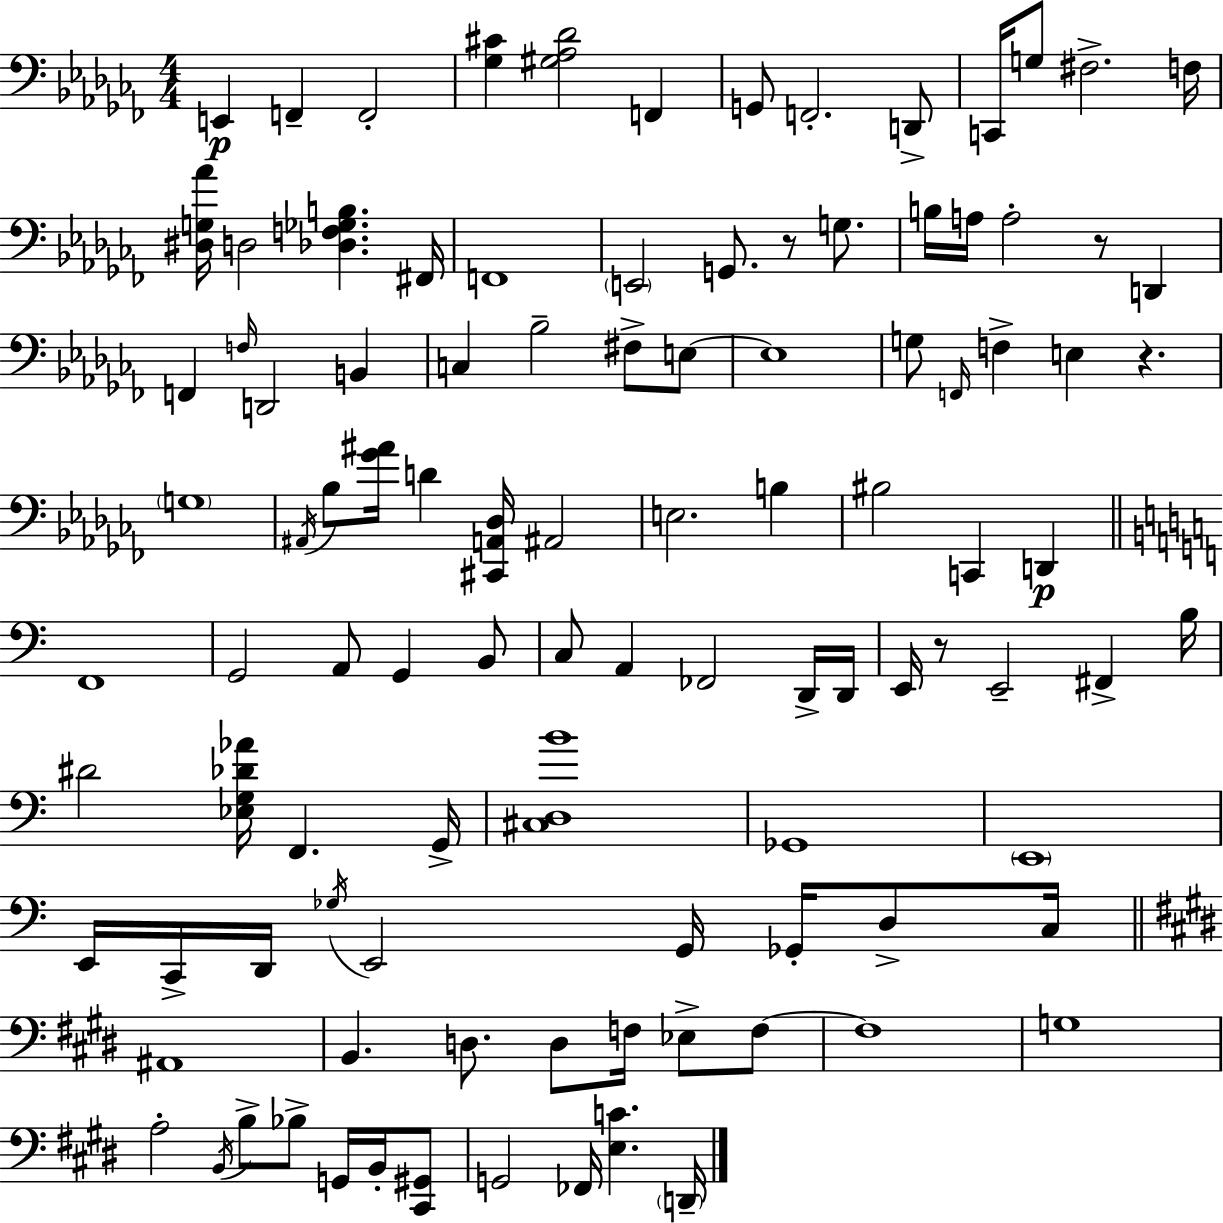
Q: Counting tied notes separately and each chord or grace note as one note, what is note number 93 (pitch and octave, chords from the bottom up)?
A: Bb3